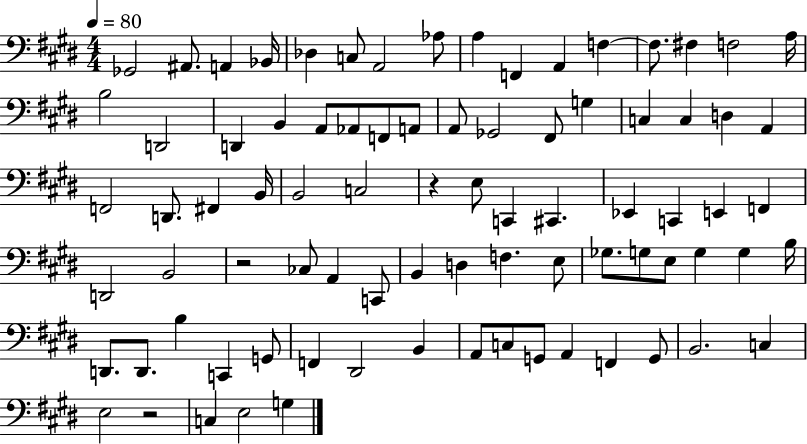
{
  \clef bass
  \numericTimeSignature
  \time 4/4
  \key e \major
  \tempo 4 = 80
  ges,2 ais,8. a,4 bes,16 | des4 c8 a,2 aes8 | a4 f,4 a,4 f4~ | f8. fis4 f2 a16 | \break b2 d,2 | d,4 b,4 a,8 aes,8 f,8 a,8 | a,8 ges,2 fis,8 g4 | c4 c4 d4 a,4 | \break f,2 d,8. fis,4 b,16 | b,2 c2 | r4 e8 c,4 cis,4. | ees,4 c,4 e,4 f,4 | \break d,2 b,2 | r2 ces8 a,4 c,8 | b,4 d4 f4. e8 | ges8. g8 e8 g4 g4 b16 | \break d,8. d,8. b4 c,4 g,8 | f,4 dis,2 b,4 | a,8 c8 g,8 a,4 f,4 g,8 | b,2. c4 | \break e2 r2 | c4 e2 g4 | \bar "|."
}